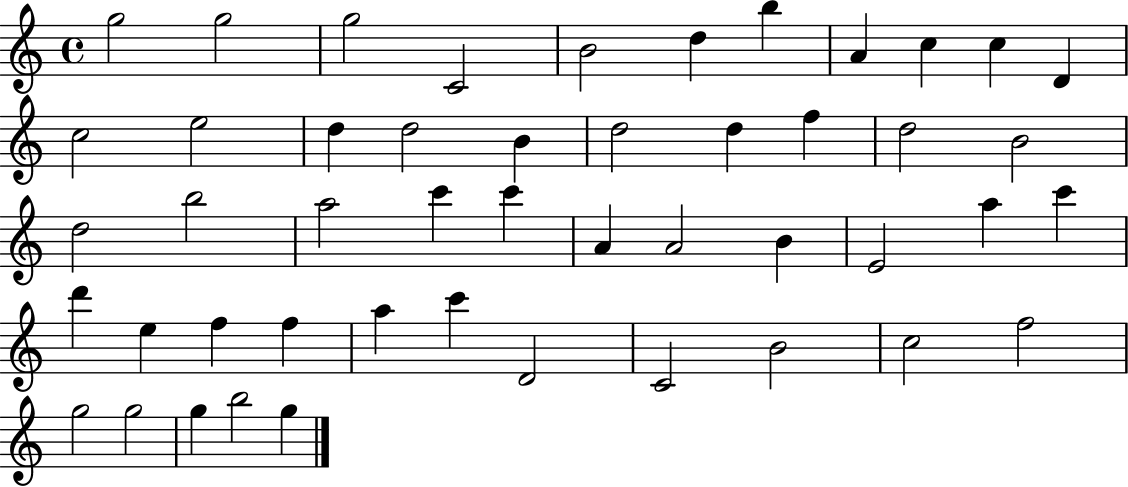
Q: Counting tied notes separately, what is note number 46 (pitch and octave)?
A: G5